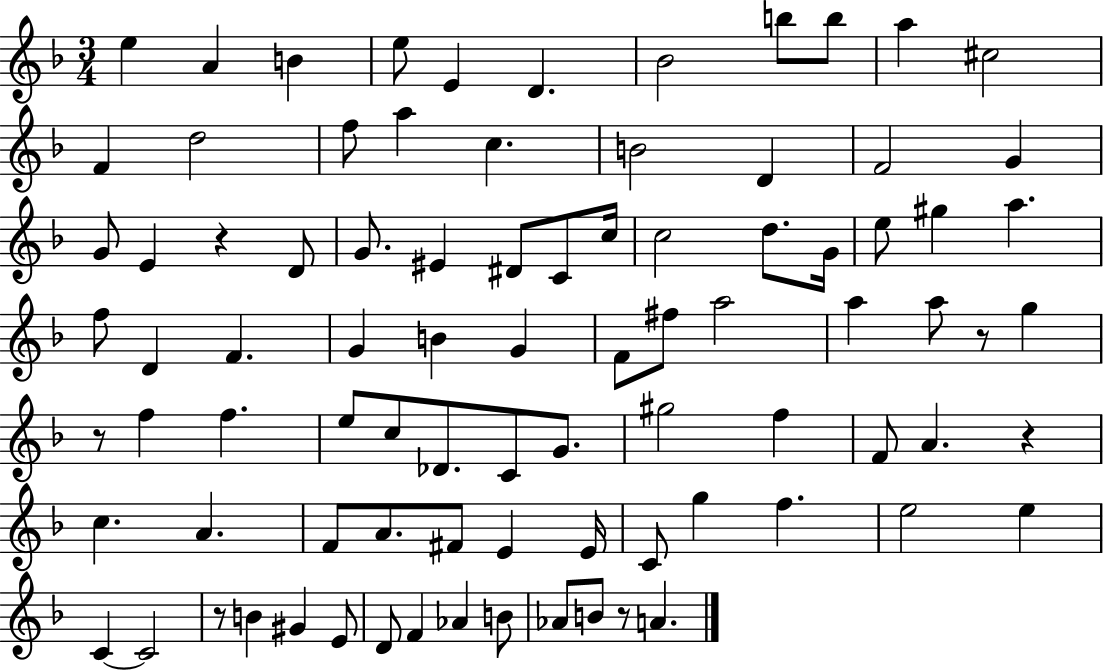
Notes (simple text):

E5/q A4/q B4/q E5/e E4/q D4/q. Bb4/h B5/e B5/e A5/q C#5/h F4/q D5/h F5/e A5/q C5/q. B4/h D4/q F4/h G4/q G4/e E4/q R/q D4/e G4/e. E#4/q D#4/e C4/e C5/s C5/h D5/e. G4/s E5/e G#5/q A5/q. F5/e D4/q F4/q. G4/q B4/q G4/q F4/e F#5/e A5/h A5/q A5/e R/e G5/q R/e F5/q F5/q. E5/e C5/e Db4/e. C4/e G4/e. G#5/h F5/q F4/e A4/q. R/q C5/q. A4/q. F4/e A4/e. F#4/e E4/q E4/s C4/e G5/q F5/q. E5/h E5/q C4/q C4/h R/e B4/q G#4/q E4/e D4/e F4/q Ab4/q B4/e Ab4/e B4/e R/e A4/q.